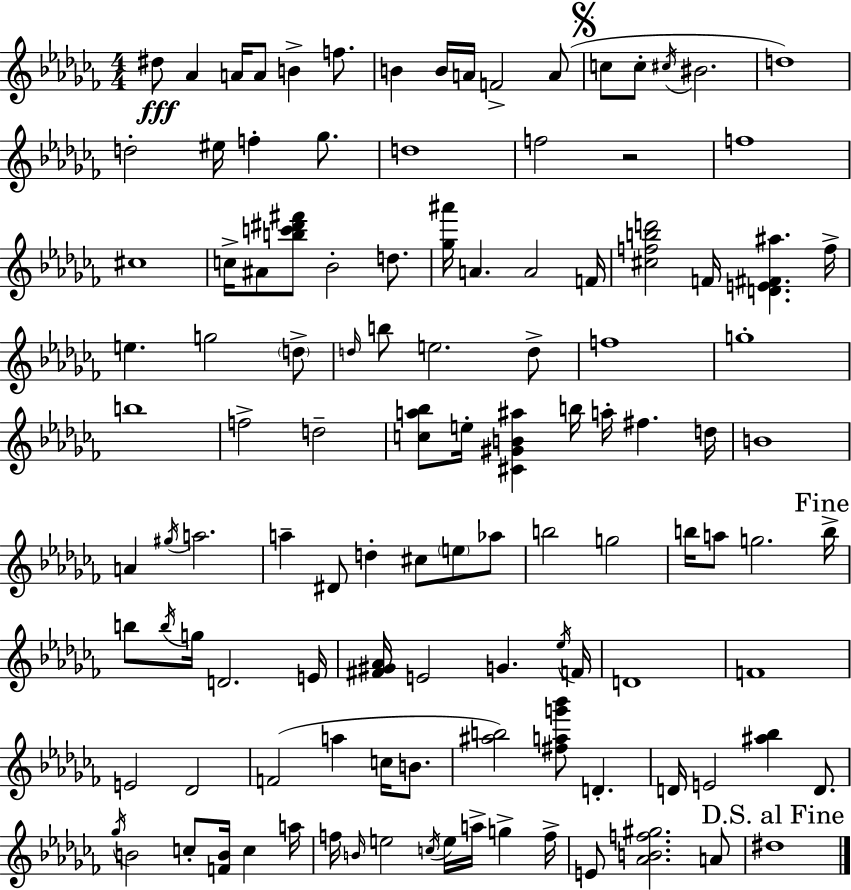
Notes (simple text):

D#5/e Ab4/q A4/s A4/e B4/q F5/e. B4/q B4/s A4/s F4/h A4/e C5/e C5/e {C#5/s} B#4/h. D5/w D5/h E#5/s F5/q Gb5/e. D5/w F5/h R/h F5/w C#5/w C5/s A#4/e [B5,C6,D#6,F#6]/e Bb4/h D5/e. [Gb5,A#6]/s A4/q. A4/h F4/s [C#5,F5,B5,D6]/h F4/s [D4,E4,F#4,A#5]/q. F5/s E5/q. G5/h D5/e {D5/s} B5/e E5/h. D5/e F5/w G5/w B5/w F5/h D5/h [C5,A5,Bb5]/e E5/s [C#4,G#4,B4,A#5]/q B5/s A5/s F#5/q. D5/s B4/w A4/q {G#5/s} A5/h. A5/q D#4/e D5/q C#5/e E5/e Ab5/e B5/h G5/h B5/s A5/e G5/h. B5/s B5/e {B5/s} G5/s D4/h. E4/s [F#4,G#4,Ab4]/s E4/h G4/q. {Eb5/s} F4/s D4/w F4/w E4/h Db4/h F4/h A5/q C5/s B4/e. [A#5,B5]/h [F#5,A5,G6,Bb6]/e D4/q. D4/s E4/h [A#5,Bb5]/q D4/e. {Gb5/s} B4/h C5/e [F4,B4]/s C5/q A5/s F5/s {B4/s} E5/h {C5/s} E5/s A5/s G5/q F5/s E4/e [Ab4,B4,F5,G#5]/h. A4/e D#5/w